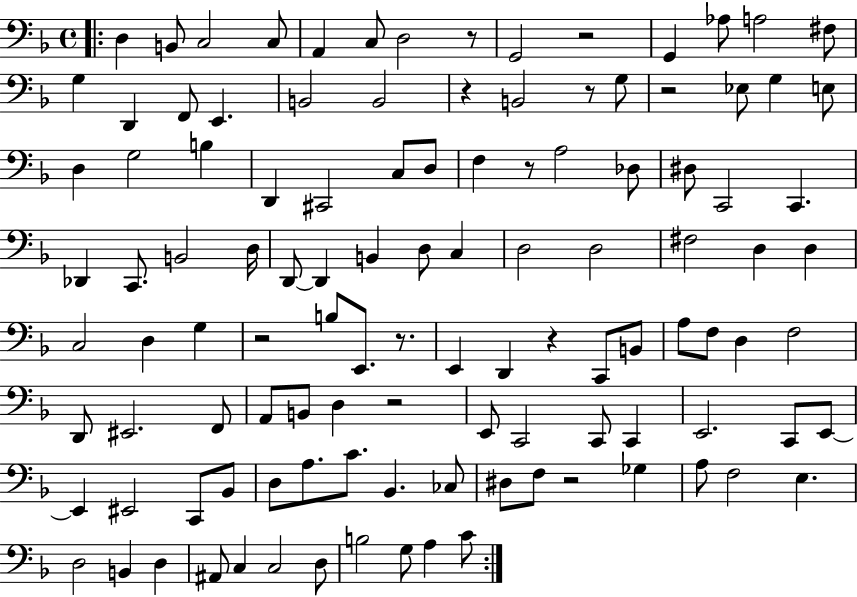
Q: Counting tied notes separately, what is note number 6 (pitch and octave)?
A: C3